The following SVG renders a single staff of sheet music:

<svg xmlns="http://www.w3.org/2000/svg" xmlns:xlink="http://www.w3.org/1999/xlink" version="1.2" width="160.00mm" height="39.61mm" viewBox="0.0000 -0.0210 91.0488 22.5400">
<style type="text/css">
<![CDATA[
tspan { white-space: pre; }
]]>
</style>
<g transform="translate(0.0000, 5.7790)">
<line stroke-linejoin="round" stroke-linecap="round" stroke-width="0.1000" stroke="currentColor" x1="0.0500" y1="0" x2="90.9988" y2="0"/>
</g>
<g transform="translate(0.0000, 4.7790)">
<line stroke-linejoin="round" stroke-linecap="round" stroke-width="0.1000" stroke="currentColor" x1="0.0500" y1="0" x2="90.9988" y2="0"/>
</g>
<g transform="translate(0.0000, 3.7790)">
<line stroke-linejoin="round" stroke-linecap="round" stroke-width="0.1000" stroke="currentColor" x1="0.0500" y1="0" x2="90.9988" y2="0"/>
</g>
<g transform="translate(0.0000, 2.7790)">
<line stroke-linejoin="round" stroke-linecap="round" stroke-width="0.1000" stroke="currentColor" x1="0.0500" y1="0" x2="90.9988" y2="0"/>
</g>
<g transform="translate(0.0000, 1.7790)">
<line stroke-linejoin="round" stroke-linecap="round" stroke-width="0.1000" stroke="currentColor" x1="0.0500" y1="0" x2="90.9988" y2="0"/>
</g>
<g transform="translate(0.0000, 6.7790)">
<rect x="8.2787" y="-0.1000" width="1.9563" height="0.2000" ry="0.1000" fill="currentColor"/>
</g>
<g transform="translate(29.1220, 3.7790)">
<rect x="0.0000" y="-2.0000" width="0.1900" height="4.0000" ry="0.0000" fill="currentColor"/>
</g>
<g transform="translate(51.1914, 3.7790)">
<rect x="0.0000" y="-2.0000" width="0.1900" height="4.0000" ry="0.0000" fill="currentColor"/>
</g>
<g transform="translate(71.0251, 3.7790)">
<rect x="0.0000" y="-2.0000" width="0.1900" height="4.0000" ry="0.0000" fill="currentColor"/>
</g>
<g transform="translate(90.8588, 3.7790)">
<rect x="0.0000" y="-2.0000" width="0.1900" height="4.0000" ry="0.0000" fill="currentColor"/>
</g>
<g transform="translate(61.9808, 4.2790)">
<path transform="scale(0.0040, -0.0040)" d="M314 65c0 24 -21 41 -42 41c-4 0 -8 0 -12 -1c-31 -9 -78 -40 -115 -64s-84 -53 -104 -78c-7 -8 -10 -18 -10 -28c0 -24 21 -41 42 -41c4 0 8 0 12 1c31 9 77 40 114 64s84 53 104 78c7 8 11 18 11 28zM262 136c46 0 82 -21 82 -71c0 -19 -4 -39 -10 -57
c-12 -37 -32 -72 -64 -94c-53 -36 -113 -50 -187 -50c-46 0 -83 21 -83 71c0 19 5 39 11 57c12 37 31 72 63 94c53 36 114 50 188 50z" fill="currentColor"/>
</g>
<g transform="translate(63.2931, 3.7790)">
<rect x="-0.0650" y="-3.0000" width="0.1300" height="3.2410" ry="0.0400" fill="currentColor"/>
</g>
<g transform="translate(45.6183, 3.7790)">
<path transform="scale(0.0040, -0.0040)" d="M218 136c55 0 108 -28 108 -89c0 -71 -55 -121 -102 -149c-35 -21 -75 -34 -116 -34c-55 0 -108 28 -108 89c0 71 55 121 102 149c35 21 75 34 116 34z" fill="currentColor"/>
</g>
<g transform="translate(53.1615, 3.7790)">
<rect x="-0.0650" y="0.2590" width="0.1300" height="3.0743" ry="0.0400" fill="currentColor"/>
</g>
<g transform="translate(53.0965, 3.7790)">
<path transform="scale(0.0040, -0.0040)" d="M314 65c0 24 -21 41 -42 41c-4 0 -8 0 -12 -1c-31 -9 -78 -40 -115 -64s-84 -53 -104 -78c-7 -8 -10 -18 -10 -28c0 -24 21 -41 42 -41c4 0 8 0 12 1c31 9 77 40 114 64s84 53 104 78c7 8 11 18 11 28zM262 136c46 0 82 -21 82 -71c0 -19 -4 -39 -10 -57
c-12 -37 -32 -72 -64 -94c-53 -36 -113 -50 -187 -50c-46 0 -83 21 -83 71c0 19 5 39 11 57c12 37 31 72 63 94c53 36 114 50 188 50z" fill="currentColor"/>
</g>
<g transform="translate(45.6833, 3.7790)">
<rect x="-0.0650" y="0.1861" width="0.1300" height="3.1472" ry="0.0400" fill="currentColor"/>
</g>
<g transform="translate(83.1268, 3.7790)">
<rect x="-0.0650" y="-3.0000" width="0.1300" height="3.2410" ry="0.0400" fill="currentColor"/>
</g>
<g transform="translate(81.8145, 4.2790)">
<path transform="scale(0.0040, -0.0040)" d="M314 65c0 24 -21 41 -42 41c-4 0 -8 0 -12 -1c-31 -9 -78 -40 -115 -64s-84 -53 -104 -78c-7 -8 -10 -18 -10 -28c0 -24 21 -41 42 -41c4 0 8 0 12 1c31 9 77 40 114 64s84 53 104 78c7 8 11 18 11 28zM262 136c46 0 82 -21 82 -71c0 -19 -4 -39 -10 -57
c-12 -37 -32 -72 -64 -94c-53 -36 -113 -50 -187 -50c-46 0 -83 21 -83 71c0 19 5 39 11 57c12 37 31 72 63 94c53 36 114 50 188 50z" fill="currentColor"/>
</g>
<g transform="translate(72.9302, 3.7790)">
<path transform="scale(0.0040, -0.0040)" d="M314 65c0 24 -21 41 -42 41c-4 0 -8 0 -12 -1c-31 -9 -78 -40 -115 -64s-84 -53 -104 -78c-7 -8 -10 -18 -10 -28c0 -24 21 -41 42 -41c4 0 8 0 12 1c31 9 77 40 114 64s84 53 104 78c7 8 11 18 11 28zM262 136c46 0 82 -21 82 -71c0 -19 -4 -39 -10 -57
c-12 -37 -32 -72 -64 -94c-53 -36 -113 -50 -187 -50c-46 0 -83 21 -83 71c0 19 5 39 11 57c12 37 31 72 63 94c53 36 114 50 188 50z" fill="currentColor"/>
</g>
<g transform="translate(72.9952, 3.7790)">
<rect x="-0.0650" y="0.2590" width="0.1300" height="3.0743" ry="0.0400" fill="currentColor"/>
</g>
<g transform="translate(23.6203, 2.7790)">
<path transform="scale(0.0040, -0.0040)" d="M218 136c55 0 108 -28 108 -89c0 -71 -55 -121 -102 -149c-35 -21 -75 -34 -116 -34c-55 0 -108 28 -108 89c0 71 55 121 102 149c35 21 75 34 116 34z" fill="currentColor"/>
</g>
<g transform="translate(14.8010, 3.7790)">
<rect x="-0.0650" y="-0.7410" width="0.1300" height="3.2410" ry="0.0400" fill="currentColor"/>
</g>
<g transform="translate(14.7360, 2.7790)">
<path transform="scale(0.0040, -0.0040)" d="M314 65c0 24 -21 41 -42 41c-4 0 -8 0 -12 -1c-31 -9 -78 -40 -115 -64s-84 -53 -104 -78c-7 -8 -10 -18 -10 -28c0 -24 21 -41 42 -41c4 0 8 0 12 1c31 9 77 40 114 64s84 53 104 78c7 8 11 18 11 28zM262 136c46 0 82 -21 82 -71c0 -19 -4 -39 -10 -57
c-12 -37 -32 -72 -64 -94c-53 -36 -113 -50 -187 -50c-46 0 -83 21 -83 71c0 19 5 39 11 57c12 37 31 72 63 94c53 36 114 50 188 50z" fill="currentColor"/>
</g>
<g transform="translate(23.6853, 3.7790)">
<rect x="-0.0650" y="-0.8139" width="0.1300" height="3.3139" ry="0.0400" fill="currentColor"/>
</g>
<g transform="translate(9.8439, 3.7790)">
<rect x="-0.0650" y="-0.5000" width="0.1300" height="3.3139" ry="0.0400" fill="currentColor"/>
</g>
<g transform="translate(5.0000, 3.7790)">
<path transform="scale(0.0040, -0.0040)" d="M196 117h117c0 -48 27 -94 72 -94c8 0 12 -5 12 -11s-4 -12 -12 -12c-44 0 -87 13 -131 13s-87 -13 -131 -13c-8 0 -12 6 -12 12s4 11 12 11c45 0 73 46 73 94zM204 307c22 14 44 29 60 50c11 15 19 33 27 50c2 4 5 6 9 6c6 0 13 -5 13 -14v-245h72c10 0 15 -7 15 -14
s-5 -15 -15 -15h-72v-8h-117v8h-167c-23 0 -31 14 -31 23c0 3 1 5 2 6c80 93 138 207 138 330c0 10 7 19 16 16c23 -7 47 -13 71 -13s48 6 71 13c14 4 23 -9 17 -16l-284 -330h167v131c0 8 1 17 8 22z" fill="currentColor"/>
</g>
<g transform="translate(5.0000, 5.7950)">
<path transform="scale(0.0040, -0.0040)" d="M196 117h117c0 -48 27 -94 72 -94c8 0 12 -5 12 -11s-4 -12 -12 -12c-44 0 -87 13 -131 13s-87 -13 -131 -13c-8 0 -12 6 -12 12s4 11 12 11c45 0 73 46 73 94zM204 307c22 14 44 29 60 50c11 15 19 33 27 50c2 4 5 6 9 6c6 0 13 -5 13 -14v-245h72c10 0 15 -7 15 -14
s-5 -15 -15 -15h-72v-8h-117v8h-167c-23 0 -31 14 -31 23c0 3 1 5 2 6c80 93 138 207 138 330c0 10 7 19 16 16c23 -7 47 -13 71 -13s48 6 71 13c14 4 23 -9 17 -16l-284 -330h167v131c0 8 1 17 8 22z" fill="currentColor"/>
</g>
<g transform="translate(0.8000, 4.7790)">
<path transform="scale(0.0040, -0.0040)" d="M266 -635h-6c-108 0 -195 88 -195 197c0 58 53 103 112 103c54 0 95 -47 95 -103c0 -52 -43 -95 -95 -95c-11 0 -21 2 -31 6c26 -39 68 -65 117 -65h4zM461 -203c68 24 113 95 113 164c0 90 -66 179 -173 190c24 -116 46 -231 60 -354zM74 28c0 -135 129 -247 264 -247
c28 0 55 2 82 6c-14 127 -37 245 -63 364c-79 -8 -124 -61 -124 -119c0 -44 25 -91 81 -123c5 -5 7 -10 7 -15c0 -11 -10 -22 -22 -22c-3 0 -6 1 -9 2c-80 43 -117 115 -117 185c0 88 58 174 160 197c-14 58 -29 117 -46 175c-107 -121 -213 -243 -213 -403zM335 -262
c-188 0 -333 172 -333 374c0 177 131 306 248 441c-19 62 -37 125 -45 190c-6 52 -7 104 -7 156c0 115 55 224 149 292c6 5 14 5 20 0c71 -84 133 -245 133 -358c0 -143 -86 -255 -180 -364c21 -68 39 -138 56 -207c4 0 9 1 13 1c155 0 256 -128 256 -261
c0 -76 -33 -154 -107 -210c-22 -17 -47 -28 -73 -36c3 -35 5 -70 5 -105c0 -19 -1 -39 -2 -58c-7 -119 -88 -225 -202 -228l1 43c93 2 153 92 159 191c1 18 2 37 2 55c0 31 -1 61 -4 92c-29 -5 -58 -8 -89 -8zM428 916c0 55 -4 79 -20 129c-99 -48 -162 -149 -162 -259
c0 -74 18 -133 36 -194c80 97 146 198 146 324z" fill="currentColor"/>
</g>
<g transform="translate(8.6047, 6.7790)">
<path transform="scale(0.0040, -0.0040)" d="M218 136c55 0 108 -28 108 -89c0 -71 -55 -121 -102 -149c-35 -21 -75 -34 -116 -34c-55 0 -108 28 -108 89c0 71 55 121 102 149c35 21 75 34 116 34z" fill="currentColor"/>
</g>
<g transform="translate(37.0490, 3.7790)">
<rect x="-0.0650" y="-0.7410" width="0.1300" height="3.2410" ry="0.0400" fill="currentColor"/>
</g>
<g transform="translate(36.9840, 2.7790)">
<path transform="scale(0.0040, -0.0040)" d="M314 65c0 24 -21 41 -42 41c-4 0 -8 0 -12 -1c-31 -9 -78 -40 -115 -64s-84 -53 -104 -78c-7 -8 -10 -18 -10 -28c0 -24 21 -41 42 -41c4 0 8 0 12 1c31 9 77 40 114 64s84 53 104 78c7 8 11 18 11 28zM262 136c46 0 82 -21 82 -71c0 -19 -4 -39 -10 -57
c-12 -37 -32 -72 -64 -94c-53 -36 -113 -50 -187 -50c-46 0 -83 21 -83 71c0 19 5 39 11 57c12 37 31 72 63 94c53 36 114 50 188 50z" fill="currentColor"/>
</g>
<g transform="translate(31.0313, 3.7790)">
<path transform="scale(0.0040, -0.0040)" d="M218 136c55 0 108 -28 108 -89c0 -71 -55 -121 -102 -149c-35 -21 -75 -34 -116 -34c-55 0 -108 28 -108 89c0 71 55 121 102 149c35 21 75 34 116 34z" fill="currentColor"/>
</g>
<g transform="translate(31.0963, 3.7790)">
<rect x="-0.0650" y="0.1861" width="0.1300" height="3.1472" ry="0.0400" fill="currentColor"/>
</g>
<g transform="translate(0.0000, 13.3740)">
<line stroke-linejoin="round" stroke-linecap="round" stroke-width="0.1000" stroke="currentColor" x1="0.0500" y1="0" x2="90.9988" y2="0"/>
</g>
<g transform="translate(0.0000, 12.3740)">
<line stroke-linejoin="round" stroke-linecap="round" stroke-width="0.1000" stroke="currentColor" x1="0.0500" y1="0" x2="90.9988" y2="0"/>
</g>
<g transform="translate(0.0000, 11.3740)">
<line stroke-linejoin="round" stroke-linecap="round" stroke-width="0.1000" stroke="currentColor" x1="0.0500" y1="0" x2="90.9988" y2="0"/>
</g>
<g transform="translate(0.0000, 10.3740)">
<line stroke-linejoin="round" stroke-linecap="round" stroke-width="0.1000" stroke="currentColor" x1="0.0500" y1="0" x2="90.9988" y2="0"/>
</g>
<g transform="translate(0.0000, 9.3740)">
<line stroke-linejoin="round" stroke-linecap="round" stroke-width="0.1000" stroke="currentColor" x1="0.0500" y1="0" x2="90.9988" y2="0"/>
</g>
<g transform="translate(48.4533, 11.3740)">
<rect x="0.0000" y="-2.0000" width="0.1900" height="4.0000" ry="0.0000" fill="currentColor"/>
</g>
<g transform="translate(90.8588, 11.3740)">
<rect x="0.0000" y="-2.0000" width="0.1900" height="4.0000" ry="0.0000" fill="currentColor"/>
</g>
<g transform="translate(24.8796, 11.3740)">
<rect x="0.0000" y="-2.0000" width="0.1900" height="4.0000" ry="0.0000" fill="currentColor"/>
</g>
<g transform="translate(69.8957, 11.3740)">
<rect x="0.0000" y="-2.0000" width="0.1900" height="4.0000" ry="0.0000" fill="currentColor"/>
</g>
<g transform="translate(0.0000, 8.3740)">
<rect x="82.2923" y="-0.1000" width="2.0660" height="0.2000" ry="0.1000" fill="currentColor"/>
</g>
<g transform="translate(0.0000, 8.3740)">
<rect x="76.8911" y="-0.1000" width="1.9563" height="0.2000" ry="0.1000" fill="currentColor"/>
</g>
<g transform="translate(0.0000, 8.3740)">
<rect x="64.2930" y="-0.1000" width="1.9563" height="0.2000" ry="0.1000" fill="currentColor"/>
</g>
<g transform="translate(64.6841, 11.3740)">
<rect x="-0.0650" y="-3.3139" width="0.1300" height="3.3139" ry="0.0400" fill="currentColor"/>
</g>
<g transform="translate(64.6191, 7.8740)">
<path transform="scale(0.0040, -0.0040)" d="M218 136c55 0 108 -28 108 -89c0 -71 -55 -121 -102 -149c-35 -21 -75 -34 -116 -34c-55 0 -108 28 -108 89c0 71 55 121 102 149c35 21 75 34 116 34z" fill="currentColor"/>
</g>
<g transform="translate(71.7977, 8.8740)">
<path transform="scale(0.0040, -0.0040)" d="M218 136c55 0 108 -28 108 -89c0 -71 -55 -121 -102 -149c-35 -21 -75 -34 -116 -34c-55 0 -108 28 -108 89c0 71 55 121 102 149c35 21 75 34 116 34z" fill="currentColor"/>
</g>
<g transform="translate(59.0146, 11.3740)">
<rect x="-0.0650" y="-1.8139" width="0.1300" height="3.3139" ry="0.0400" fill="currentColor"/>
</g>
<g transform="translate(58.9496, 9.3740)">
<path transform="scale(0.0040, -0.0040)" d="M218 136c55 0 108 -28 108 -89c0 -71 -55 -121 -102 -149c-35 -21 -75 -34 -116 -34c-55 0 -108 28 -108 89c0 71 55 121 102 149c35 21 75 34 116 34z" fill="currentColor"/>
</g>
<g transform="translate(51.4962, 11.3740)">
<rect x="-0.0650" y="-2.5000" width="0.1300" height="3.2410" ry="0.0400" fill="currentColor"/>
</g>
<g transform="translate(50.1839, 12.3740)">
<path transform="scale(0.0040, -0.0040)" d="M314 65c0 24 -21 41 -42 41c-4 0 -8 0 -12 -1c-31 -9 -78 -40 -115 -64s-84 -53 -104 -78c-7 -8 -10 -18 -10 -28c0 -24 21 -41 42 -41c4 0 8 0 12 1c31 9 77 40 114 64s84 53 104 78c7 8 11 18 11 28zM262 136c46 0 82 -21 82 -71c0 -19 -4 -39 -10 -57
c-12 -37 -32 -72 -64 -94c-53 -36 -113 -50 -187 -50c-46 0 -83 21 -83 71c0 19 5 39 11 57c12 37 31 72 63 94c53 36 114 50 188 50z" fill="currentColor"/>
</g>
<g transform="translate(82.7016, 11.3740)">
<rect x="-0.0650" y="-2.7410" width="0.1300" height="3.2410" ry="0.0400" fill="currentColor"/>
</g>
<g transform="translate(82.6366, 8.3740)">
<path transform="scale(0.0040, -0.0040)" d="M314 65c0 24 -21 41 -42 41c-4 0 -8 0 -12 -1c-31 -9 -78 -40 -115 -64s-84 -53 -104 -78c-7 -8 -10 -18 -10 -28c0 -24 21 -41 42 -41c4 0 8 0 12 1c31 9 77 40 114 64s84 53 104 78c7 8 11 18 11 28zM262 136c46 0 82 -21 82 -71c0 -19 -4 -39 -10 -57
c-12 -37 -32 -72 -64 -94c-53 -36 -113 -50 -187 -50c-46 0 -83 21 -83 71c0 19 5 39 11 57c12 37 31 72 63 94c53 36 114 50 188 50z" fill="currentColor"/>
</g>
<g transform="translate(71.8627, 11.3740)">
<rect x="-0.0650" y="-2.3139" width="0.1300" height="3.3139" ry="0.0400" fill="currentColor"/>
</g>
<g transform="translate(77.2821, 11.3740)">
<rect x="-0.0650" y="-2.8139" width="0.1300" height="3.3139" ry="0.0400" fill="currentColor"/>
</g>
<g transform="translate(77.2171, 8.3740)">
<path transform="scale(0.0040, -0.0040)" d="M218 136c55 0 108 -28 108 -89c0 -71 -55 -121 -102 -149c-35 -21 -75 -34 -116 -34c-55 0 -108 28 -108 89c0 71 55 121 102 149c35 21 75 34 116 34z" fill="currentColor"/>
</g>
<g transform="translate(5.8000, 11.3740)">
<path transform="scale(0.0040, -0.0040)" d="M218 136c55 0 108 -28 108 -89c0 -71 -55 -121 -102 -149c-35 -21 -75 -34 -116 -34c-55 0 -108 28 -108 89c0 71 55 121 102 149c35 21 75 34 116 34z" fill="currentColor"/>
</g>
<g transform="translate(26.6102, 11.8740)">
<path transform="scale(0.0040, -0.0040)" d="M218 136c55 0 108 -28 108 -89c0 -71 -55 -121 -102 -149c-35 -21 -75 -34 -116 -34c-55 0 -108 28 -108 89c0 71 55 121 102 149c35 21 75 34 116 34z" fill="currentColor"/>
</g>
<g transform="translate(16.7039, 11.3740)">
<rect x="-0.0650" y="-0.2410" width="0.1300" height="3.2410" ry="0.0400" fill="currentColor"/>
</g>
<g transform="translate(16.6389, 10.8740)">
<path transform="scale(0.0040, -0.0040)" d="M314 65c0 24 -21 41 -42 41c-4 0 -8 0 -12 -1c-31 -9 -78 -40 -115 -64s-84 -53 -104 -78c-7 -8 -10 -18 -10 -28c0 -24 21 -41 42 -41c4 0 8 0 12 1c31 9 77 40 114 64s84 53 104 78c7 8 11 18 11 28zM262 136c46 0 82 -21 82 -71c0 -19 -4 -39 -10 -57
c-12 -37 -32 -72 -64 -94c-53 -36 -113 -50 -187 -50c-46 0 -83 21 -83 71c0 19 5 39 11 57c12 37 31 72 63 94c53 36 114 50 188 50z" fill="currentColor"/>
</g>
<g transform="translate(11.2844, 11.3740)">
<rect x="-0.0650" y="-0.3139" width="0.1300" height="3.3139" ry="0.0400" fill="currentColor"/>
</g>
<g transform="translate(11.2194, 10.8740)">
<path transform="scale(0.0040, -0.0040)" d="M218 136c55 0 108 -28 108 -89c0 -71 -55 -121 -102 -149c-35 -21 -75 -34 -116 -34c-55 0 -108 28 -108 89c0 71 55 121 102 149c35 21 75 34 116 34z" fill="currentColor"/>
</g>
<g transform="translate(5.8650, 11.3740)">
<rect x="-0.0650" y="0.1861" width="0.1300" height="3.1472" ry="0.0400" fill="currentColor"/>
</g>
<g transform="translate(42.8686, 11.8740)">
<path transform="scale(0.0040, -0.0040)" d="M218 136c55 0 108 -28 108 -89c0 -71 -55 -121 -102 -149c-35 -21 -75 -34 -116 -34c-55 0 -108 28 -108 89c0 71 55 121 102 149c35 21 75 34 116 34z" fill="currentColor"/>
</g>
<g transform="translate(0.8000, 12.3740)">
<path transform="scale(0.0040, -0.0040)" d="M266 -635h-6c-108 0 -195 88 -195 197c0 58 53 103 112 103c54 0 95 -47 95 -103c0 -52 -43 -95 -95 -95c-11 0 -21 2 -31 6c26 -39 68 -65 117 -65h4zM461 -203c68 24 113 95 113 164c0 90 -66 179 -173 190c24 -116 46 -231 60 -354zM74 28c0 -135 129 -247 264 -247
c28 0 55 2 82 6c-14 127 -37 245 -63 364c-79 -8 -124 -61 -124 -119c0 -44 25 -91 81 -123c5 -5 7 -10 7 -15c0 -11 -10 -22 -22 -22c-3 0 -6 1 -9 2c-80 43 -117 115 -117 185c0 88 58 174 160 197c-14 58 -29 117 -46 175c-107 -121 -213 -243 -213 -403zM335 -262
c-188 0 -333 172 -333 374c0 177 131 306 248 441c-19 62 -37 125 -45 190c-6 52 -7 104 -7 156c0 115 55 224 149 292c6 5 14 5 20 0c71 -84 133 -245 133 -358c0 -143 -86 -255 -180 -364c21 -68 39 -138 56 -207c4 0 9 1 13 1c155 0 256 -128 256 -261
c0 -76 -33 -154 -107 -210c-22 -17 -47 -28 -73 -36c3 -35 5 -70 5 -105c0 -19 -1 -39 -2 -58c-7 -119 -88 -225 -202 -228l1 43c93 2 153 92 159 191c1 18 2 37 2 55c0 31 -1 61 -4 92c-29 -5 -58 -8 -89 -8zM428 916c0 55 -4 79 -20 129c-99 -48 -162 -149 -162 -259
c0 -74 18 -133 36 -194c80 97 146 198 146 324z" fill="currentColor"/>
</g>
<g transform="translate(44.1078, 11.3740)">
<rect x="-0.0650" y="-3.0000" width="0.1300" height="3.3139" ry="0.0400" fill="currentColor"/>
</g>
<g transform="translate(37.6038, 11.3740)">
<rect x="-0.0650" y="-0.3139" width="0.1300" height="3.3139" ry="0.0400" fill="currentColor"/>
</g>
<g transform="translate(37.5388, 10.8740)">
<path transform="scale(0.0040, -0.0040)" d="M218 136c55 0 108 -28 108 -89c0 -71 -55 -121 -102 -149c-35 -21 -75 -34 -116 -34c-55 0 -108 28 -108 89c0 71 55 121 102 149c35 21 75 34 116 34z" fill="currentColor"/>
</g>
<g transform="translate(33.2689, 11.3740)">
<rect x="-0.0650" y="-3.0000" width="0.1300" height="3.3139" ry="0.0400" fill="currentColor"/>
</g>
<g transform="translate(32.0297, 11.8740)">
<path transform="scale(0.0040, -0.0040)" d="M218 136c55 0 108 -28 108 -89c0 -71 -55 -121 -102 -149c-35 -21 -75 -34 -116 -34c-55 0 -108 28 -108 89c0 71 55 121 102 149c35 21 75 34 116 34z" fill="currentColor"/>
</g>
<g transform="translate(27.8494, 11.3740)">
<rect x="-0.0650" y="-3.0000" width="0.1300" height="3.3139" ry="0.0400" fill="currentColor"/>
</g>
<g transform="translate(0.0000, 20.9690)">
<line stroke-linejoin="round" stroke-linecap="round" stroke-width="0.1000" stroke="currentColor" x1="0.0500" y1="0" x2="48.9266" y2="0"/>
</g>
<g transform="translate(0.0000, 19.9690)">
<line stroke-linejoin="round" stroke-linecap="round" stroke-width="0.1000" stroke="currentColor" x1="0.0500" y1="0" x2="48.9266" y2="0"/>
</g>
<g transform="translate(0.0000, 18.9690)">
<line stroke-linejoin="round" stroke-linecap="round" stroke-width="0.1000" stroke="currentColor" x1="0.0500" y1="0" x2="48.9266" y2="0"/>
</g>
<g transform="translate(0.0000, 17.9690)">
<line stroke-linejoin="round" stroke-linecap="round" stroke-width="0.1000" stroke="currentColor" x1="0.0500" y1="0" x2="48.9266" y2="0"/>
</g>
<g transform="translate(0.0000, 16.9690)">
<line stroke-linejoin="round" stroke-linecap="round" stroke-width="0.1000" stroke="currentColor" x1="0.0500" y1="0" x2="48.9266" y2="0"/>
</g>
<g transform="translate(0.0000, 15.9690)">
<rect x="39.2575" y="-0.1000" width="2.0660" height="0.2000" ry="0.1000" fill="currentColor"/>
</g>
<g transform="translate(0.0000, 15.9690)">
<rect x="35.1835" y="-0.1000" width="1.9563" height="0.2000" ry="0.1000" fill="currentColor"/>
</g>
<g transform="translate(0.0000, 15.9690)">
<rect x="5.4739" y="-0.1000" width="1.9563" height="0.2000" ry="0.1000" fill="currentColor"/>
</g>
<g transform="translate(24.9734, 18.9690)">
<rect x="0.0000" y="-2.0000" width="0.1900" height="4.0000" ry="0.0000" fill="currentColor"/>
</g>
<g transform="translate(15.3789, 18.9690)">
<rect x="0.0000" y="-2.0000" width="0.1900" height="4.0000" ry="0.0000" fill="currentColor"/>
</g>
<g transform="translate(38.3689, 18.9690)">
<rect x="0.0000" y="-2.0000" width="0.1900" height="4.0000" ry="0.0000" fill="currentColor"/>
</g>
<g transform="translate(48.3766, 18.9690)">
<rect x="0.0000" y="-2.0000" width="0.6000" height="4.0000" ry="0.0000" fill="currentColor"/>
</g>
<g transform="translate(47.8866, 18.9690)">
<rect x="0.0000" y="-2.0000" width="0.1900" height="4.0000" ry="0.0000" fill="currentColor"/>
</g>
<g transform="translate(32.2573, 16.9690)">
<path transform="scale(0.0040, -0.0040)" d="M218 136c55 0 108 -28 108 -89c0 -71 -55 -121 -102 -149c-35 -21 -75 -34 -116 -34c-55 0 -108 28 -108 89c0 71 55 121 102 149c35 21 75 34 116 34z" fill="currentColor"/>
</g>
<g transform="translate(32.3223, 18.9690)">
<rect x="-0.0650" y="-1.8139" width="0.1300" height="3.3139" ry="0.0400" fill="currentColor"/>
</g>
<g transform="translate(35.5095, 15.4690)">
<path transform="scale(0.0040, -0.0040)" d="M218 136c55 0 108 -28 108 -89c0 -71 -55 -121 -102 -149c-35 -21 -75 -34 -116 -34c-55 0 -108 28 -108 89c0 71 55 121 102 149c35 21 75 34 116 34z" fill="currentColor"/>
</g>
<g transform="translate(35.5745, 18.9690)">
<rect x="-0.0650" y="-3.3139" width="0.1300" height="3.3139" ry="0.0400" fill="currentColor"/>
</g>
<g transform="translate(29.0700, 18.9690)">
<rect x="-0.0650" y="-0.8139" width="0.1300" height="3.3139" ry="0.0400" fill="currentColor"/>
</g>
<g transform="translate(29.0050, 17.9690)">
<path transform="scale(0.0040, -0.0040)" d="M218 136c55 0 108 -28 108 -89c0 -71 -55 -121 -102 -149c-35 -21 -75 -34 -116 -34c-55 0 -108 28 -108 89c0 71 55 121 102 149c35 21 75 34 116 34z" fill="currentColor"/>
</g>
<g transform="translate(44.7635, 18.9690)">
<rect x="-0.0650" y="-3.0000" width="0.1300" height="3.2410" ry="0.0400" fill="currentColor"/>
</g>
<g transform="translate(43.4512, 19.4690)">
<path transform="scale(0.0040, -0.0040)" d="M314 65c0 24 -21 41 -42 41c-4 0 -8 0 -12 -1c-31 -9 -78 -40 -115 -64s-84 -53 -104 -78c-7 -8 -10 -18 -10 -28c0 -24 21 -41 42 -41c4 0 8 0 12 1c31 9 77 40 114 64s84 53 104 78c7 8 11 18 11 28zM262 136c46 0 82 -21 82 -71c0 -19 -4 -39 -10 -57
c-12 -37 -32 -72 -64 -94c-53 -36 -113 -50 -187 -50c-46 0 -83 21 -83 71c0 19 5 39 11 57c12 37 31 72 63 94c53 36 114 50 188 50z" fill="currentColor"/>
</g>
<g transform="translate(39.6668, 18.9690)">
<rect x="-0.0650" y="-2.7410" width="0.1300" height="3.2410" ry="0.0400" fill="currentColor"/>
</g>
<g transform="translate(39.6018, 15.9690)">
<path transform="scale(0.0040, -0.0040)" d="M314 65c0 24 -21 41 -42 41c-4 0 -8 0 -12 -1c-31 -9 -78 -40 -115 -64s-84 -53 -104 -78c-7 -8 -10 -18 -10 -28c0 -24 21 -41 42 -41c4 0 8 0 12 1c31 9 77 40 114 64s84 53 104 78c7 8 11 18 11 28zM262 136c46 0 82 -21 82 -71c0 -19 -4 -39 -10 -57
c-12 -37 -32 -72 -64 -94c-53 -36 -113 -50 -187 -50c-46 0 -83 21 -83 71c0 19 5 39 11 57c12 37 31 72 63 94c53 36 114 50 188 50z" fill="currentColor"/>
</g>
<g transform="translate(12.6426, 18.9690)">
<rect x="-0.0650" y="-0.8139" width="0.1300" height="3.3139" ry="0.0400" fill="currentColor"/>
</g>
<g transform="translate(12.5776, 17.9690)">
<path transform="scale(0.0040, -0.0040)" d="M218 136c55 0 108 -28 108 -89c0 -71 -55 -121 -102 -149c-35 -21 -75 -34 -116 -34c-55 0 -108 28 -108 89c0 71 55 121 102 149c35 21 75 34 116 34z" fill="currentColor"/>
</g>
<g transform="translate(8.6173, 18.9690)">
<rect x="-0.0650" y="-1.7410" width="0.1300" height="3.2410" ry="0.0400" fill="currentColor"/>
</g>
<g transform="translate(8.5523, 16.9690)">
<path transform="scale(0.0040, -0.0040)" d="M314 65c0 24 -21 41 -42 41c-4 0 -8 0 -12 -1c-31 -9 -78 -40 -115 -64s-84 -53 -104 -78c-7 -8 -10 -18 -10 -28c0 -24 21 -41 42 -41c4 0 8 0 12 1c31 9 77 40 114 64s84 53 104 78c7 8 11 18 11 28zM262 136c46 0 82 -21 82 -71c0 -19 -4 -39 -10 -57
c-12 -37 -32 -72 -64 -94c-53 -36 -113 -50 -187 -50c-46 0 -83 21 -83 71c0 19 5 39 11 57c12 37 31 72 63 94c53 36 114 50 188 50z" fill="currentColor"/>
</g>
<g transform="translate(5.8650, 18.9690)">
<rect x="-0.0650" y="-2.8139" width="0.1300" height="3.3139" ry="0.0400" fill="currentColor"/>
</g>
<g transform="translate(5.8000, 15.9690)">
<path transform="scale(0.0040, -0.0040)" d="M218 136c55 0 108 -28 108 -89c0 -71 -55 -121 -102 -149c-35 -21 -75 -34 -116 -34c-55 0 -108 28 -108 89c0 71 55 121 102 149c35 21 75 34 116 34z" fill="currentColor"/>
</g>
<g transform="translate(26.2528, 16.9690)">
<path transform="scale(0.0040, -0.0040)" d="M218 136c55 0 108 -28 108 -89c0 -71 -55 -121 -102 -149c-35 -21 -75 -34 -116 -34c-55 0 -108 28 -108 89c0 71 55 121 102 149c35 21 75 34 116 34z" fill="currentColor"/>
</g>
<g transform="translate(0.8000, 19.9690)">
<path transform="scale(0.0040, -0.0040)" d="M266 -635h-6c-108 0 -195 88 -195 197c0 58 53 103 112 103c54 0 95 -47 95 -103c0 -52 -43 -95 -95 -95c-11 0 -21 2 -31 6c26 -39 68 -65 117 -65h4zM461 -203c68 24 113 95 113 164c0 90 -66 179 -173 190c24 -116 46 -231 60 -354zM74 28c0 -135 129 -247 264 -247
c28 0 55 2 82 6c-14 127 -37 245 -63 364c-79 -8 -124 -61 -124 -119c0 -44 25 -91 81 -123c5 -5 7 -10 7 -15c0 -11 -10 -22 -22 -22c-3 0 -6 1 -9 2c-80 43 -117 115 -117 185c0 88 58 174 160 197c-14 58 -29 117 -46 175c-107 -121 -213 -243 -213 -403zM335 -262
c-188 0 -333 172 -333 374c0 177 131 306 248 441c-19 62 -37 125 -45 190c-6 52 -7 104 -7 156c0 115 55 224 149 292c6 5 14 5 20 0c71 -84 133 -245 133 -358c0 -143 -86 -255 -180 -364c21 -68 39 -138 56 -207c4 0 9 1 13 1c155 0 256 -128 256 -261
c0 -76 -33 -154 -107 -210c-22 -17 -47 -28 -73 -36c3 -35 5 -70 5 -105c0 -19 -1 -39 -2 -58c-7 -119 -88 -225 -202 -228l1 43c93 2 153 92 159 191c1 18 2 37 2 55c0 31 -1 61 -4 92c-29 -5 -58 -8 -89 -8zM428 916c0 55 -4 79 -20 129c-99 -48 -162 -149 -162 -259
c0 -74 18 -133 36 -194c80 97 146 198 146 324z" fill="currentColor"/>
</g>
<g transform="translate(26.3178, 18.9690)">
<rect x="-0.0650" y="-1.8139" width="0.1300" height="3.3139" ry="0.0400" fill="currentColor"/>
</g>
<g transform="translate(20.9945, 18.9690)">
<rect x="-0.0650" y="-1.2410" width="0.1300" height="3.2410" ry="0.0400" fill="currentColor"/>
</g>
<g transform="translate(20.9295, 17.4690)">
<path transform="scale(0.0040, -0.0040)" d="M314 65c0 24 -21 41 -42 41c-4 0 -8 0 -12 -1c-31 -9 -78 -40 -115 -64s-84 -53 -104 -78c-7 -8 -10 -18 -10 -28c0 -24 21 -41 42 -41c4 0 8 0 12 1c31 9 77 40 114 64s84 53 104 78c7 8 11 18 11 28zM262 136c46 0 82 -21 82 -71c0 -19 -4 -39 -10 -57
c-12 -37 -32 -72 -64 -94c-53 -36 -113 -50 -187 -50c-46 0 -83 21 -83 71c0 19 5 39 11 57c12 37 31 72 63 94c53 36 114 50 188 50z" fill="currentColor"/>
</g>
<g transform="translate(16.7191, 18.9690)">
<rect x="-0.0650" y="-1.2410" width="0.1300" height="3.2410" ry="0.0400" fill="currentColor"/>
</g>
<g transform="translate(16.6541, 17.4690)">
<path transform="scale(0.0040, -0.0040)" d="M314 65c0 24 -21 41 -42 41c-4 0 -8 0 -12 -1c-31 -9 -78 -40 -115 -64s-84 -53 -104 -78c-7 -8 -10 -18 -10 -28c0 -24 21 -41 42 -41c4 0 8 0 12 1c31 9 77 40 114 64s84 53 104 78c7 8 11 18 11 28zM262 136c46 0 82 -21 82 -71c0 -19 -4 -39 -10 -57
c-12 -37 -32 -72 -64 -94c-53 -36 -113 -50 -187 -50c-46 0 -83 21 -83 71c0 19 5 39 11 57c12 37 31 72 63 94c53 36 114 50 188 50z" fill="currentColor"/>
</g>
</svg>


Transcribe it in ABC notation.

X:1
T:
M:4/4
L:1/8
K:C
C2 d4 d2 | B2 d4 B2 | B4 A4 | B4 A4 |
B2 c2 c4 | A2 A2 c2 A2 | G4 f2 b2 | g2 a2 a4 |
a2 f4 d2 | e4 e4 | f2 d2 f2 b2 | a4 A4 |]